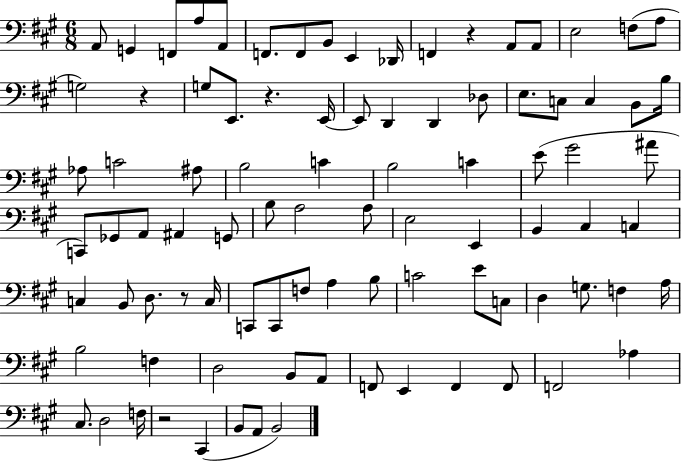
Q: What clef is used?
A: bass